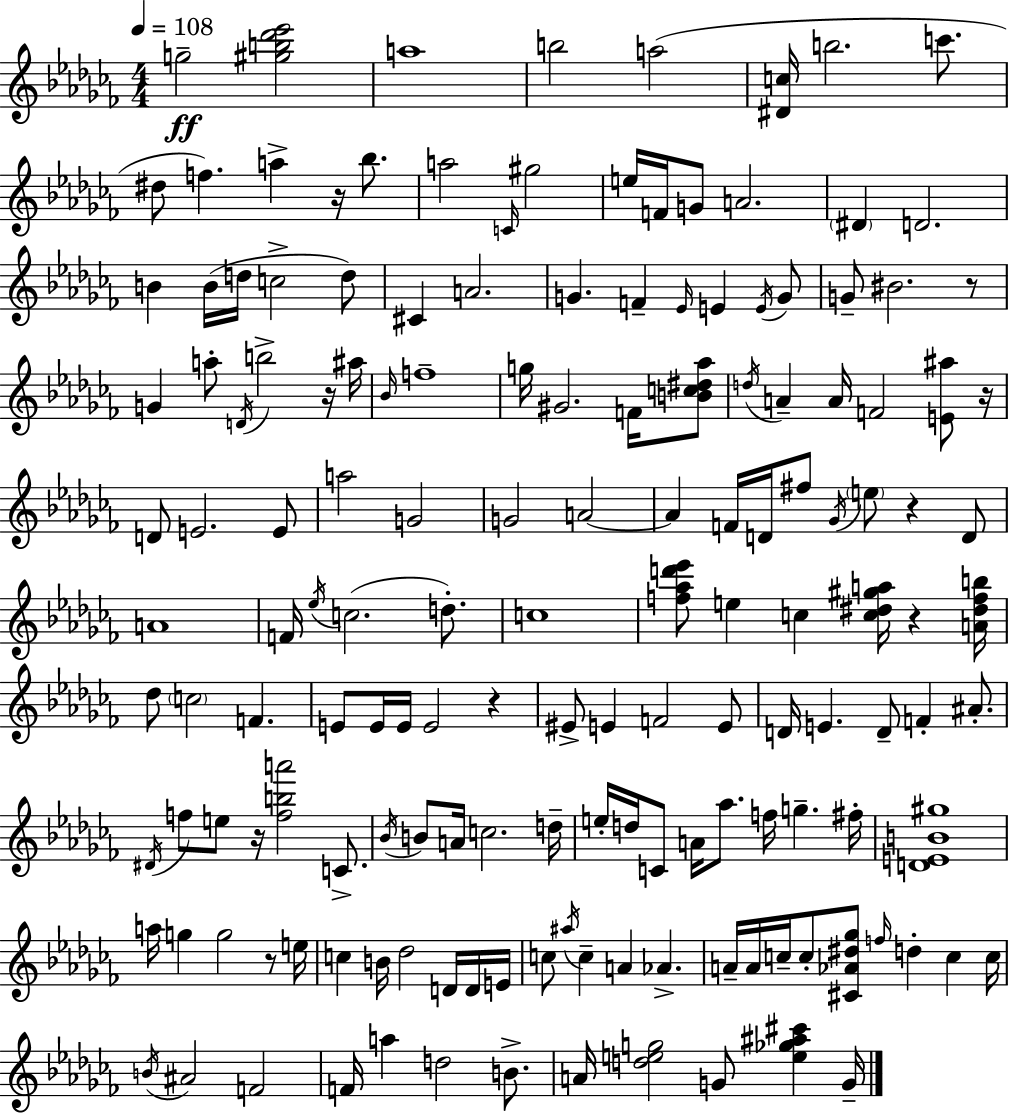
X:1
T:
M:4/4
L:1/8
Q:1/4=108
K:Abm
!ff!!tenuto!=g4 [^g=bd'e']4 | =a8 | =b4 (=a4 | [^D=c]/2 =b6 =c'3/2 |
^d =f3) !accent!=a2 z/2 b3/2 | =a4 {=C/2} ^g4 | =e/2 =F/2 =G =A6 | ^D2 =D6 |
=B2 (=B/2 =d/2 !accent!=c4 =d) | ^C2 =A6 | =G3 !tenuto!=F2 {E/2} =E2 {/=E/2} =G | !tenuto!=G ^B6 z |
=G2 .=a {/=D/2} !accent!=b4 z/2 ^a/2 | {B/2} !tenuto!=f8 | =g/2 ^G6 =F/2 [=B=c^da] | {/=d/2} !tenuto!=A2 =A/2 =F4 [=E^a] z/2 |
=D =E6 =E | =a4 =G4 | =G4 =A4- | =A2 =F/2 =D/2 ^f {/G/2} =e z2 =D |
=A8 | =F/2 {/e/2} (=c6 .=d3/2) | =c8 | [=fa=d'e'] =e2 =c2 [=c^d^g=a]/2 z2 [=A^d=f=b]/2 |
d =c4 =F3 | =E =E/2 =E/2 =E4 z2 | !accent!^E =E2 =F4 =E | =D/2 =E3 !tenuto!=D .=F2 .^A3/2 |
{/^D/2} =f =e z/2 [=f=b=a']4 !accent!=C3/2 | {/B/2} =B =A/2 =c6 !tenuto!=d/2 | .=e/2 =d/2 =C =A/2 _a3/2 =f/2 !tenuto!=g3 .^f/2 | [=D=E=B^g]8 |
=a/2 =g2 =g4 z =e/2 | =c2 =B/2 d4 =D/2 =D/2 =E/2 | =c {/^a/2} !tenuto!=c2 =A2 !accent!_A3 | !tenuto!=A/2 =A/2 !tenuto!=c/2 .=c [^C_A^dg] {=f/2} .=d2 =c2 =c/2 |
{/=B/2} ^A4 =F4 | =F/2 =a2 =d4 !accent!=B3/2 | =A/2 [=d=e=g]4 =G [=e_g^a^c']2 !tenuto!=G/2 |]